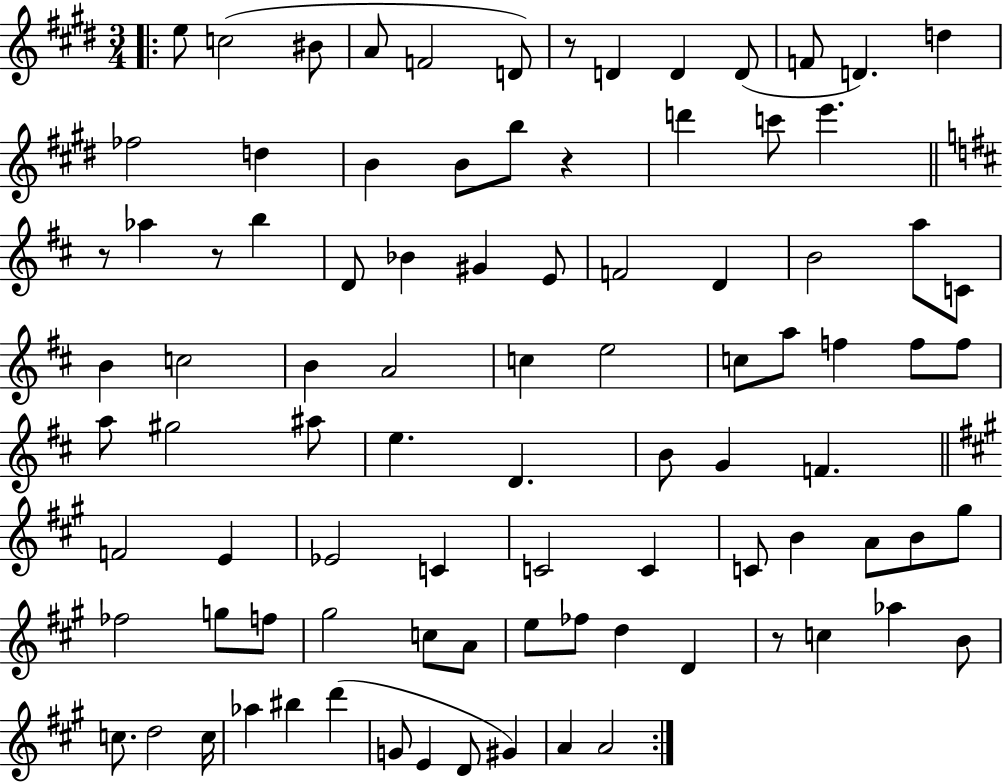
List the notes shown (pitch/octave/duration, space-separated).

E5/e C5/h B#4/e A4/e F4/h D4/e R/e D4/q D4/q D4/e F4/e D4/q. D5/q Fb5/h D5/q B4/q B4/e B5/e R/q D6/q C6/e E6/q. R/e Ab5/q R/e B5/q D4/e Bb4/q G#4/q E4/e F4/h D4/q B4/h A5/e C4/e B4/q C5/h B4/q A4/h C5/q E5/h C5/e A5/e F5/q F5/e F5/e A5/e G#5/h A#5/e E5/q. D4/q. B4/e G4/q F4/q. F4/h E4/q Eb4/h C4/q C4/h C4/q C4/e B4/q A4/e B4/e G#5/e Fb5/h G5/e F5/e G#5/h C5/e A4/e E5/e Fb5/e D5/q D4/q R/e C5/q Ab5/q B4/e C5/e. D5/h C5/s Ab5/q B#5/q D6/q G4/e E4/q D4/e G#4/q A4/q A4/h